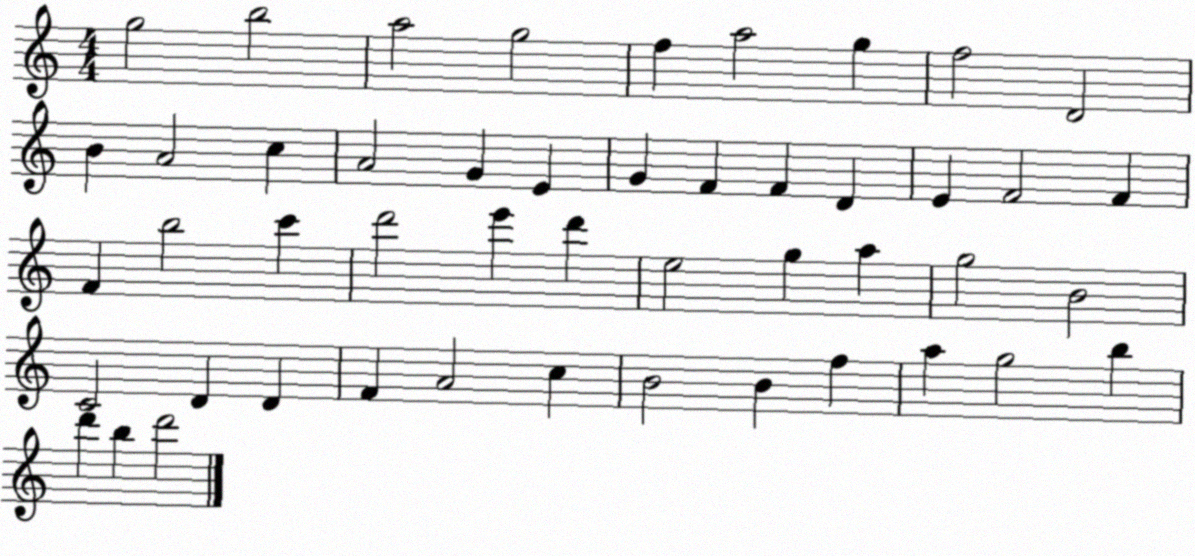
X:1
T:
M:4/4
L:1/8
K:C
g4 b4 | a4 g4 | f2 a4 g2 | f4 D4 |
B2 A4 c2 | A4 G2 E2 | G2 F2 F2 D2 | E2 F4 F2 |
F2 b4 c'2 | d'4 e'2 d'2 | e4 g2 a2 | g4 B4 |
C4 D2 D2 | F2 A4 c2 | B4 B2 f2 | a2 g4 b2 |
d'2 b2 d'4 |]